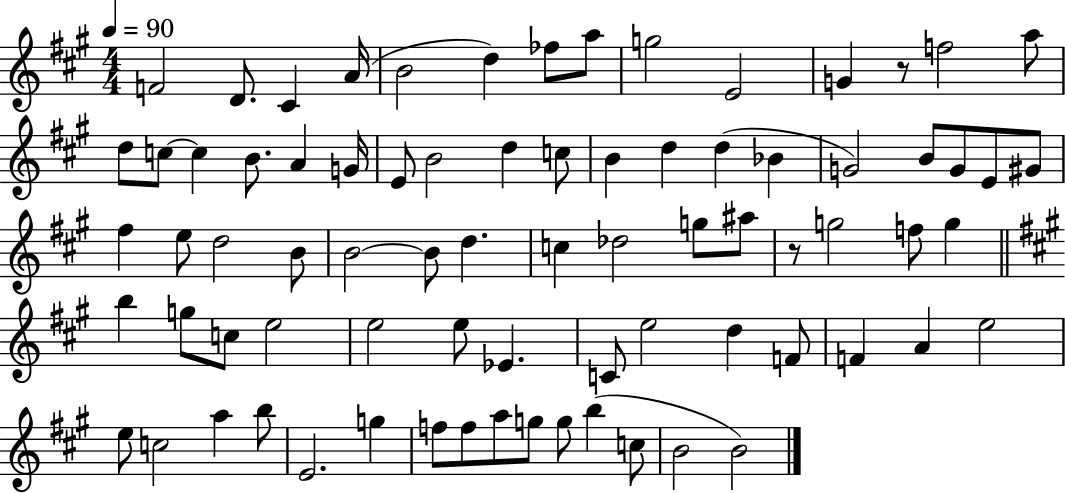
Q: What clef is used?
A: treble